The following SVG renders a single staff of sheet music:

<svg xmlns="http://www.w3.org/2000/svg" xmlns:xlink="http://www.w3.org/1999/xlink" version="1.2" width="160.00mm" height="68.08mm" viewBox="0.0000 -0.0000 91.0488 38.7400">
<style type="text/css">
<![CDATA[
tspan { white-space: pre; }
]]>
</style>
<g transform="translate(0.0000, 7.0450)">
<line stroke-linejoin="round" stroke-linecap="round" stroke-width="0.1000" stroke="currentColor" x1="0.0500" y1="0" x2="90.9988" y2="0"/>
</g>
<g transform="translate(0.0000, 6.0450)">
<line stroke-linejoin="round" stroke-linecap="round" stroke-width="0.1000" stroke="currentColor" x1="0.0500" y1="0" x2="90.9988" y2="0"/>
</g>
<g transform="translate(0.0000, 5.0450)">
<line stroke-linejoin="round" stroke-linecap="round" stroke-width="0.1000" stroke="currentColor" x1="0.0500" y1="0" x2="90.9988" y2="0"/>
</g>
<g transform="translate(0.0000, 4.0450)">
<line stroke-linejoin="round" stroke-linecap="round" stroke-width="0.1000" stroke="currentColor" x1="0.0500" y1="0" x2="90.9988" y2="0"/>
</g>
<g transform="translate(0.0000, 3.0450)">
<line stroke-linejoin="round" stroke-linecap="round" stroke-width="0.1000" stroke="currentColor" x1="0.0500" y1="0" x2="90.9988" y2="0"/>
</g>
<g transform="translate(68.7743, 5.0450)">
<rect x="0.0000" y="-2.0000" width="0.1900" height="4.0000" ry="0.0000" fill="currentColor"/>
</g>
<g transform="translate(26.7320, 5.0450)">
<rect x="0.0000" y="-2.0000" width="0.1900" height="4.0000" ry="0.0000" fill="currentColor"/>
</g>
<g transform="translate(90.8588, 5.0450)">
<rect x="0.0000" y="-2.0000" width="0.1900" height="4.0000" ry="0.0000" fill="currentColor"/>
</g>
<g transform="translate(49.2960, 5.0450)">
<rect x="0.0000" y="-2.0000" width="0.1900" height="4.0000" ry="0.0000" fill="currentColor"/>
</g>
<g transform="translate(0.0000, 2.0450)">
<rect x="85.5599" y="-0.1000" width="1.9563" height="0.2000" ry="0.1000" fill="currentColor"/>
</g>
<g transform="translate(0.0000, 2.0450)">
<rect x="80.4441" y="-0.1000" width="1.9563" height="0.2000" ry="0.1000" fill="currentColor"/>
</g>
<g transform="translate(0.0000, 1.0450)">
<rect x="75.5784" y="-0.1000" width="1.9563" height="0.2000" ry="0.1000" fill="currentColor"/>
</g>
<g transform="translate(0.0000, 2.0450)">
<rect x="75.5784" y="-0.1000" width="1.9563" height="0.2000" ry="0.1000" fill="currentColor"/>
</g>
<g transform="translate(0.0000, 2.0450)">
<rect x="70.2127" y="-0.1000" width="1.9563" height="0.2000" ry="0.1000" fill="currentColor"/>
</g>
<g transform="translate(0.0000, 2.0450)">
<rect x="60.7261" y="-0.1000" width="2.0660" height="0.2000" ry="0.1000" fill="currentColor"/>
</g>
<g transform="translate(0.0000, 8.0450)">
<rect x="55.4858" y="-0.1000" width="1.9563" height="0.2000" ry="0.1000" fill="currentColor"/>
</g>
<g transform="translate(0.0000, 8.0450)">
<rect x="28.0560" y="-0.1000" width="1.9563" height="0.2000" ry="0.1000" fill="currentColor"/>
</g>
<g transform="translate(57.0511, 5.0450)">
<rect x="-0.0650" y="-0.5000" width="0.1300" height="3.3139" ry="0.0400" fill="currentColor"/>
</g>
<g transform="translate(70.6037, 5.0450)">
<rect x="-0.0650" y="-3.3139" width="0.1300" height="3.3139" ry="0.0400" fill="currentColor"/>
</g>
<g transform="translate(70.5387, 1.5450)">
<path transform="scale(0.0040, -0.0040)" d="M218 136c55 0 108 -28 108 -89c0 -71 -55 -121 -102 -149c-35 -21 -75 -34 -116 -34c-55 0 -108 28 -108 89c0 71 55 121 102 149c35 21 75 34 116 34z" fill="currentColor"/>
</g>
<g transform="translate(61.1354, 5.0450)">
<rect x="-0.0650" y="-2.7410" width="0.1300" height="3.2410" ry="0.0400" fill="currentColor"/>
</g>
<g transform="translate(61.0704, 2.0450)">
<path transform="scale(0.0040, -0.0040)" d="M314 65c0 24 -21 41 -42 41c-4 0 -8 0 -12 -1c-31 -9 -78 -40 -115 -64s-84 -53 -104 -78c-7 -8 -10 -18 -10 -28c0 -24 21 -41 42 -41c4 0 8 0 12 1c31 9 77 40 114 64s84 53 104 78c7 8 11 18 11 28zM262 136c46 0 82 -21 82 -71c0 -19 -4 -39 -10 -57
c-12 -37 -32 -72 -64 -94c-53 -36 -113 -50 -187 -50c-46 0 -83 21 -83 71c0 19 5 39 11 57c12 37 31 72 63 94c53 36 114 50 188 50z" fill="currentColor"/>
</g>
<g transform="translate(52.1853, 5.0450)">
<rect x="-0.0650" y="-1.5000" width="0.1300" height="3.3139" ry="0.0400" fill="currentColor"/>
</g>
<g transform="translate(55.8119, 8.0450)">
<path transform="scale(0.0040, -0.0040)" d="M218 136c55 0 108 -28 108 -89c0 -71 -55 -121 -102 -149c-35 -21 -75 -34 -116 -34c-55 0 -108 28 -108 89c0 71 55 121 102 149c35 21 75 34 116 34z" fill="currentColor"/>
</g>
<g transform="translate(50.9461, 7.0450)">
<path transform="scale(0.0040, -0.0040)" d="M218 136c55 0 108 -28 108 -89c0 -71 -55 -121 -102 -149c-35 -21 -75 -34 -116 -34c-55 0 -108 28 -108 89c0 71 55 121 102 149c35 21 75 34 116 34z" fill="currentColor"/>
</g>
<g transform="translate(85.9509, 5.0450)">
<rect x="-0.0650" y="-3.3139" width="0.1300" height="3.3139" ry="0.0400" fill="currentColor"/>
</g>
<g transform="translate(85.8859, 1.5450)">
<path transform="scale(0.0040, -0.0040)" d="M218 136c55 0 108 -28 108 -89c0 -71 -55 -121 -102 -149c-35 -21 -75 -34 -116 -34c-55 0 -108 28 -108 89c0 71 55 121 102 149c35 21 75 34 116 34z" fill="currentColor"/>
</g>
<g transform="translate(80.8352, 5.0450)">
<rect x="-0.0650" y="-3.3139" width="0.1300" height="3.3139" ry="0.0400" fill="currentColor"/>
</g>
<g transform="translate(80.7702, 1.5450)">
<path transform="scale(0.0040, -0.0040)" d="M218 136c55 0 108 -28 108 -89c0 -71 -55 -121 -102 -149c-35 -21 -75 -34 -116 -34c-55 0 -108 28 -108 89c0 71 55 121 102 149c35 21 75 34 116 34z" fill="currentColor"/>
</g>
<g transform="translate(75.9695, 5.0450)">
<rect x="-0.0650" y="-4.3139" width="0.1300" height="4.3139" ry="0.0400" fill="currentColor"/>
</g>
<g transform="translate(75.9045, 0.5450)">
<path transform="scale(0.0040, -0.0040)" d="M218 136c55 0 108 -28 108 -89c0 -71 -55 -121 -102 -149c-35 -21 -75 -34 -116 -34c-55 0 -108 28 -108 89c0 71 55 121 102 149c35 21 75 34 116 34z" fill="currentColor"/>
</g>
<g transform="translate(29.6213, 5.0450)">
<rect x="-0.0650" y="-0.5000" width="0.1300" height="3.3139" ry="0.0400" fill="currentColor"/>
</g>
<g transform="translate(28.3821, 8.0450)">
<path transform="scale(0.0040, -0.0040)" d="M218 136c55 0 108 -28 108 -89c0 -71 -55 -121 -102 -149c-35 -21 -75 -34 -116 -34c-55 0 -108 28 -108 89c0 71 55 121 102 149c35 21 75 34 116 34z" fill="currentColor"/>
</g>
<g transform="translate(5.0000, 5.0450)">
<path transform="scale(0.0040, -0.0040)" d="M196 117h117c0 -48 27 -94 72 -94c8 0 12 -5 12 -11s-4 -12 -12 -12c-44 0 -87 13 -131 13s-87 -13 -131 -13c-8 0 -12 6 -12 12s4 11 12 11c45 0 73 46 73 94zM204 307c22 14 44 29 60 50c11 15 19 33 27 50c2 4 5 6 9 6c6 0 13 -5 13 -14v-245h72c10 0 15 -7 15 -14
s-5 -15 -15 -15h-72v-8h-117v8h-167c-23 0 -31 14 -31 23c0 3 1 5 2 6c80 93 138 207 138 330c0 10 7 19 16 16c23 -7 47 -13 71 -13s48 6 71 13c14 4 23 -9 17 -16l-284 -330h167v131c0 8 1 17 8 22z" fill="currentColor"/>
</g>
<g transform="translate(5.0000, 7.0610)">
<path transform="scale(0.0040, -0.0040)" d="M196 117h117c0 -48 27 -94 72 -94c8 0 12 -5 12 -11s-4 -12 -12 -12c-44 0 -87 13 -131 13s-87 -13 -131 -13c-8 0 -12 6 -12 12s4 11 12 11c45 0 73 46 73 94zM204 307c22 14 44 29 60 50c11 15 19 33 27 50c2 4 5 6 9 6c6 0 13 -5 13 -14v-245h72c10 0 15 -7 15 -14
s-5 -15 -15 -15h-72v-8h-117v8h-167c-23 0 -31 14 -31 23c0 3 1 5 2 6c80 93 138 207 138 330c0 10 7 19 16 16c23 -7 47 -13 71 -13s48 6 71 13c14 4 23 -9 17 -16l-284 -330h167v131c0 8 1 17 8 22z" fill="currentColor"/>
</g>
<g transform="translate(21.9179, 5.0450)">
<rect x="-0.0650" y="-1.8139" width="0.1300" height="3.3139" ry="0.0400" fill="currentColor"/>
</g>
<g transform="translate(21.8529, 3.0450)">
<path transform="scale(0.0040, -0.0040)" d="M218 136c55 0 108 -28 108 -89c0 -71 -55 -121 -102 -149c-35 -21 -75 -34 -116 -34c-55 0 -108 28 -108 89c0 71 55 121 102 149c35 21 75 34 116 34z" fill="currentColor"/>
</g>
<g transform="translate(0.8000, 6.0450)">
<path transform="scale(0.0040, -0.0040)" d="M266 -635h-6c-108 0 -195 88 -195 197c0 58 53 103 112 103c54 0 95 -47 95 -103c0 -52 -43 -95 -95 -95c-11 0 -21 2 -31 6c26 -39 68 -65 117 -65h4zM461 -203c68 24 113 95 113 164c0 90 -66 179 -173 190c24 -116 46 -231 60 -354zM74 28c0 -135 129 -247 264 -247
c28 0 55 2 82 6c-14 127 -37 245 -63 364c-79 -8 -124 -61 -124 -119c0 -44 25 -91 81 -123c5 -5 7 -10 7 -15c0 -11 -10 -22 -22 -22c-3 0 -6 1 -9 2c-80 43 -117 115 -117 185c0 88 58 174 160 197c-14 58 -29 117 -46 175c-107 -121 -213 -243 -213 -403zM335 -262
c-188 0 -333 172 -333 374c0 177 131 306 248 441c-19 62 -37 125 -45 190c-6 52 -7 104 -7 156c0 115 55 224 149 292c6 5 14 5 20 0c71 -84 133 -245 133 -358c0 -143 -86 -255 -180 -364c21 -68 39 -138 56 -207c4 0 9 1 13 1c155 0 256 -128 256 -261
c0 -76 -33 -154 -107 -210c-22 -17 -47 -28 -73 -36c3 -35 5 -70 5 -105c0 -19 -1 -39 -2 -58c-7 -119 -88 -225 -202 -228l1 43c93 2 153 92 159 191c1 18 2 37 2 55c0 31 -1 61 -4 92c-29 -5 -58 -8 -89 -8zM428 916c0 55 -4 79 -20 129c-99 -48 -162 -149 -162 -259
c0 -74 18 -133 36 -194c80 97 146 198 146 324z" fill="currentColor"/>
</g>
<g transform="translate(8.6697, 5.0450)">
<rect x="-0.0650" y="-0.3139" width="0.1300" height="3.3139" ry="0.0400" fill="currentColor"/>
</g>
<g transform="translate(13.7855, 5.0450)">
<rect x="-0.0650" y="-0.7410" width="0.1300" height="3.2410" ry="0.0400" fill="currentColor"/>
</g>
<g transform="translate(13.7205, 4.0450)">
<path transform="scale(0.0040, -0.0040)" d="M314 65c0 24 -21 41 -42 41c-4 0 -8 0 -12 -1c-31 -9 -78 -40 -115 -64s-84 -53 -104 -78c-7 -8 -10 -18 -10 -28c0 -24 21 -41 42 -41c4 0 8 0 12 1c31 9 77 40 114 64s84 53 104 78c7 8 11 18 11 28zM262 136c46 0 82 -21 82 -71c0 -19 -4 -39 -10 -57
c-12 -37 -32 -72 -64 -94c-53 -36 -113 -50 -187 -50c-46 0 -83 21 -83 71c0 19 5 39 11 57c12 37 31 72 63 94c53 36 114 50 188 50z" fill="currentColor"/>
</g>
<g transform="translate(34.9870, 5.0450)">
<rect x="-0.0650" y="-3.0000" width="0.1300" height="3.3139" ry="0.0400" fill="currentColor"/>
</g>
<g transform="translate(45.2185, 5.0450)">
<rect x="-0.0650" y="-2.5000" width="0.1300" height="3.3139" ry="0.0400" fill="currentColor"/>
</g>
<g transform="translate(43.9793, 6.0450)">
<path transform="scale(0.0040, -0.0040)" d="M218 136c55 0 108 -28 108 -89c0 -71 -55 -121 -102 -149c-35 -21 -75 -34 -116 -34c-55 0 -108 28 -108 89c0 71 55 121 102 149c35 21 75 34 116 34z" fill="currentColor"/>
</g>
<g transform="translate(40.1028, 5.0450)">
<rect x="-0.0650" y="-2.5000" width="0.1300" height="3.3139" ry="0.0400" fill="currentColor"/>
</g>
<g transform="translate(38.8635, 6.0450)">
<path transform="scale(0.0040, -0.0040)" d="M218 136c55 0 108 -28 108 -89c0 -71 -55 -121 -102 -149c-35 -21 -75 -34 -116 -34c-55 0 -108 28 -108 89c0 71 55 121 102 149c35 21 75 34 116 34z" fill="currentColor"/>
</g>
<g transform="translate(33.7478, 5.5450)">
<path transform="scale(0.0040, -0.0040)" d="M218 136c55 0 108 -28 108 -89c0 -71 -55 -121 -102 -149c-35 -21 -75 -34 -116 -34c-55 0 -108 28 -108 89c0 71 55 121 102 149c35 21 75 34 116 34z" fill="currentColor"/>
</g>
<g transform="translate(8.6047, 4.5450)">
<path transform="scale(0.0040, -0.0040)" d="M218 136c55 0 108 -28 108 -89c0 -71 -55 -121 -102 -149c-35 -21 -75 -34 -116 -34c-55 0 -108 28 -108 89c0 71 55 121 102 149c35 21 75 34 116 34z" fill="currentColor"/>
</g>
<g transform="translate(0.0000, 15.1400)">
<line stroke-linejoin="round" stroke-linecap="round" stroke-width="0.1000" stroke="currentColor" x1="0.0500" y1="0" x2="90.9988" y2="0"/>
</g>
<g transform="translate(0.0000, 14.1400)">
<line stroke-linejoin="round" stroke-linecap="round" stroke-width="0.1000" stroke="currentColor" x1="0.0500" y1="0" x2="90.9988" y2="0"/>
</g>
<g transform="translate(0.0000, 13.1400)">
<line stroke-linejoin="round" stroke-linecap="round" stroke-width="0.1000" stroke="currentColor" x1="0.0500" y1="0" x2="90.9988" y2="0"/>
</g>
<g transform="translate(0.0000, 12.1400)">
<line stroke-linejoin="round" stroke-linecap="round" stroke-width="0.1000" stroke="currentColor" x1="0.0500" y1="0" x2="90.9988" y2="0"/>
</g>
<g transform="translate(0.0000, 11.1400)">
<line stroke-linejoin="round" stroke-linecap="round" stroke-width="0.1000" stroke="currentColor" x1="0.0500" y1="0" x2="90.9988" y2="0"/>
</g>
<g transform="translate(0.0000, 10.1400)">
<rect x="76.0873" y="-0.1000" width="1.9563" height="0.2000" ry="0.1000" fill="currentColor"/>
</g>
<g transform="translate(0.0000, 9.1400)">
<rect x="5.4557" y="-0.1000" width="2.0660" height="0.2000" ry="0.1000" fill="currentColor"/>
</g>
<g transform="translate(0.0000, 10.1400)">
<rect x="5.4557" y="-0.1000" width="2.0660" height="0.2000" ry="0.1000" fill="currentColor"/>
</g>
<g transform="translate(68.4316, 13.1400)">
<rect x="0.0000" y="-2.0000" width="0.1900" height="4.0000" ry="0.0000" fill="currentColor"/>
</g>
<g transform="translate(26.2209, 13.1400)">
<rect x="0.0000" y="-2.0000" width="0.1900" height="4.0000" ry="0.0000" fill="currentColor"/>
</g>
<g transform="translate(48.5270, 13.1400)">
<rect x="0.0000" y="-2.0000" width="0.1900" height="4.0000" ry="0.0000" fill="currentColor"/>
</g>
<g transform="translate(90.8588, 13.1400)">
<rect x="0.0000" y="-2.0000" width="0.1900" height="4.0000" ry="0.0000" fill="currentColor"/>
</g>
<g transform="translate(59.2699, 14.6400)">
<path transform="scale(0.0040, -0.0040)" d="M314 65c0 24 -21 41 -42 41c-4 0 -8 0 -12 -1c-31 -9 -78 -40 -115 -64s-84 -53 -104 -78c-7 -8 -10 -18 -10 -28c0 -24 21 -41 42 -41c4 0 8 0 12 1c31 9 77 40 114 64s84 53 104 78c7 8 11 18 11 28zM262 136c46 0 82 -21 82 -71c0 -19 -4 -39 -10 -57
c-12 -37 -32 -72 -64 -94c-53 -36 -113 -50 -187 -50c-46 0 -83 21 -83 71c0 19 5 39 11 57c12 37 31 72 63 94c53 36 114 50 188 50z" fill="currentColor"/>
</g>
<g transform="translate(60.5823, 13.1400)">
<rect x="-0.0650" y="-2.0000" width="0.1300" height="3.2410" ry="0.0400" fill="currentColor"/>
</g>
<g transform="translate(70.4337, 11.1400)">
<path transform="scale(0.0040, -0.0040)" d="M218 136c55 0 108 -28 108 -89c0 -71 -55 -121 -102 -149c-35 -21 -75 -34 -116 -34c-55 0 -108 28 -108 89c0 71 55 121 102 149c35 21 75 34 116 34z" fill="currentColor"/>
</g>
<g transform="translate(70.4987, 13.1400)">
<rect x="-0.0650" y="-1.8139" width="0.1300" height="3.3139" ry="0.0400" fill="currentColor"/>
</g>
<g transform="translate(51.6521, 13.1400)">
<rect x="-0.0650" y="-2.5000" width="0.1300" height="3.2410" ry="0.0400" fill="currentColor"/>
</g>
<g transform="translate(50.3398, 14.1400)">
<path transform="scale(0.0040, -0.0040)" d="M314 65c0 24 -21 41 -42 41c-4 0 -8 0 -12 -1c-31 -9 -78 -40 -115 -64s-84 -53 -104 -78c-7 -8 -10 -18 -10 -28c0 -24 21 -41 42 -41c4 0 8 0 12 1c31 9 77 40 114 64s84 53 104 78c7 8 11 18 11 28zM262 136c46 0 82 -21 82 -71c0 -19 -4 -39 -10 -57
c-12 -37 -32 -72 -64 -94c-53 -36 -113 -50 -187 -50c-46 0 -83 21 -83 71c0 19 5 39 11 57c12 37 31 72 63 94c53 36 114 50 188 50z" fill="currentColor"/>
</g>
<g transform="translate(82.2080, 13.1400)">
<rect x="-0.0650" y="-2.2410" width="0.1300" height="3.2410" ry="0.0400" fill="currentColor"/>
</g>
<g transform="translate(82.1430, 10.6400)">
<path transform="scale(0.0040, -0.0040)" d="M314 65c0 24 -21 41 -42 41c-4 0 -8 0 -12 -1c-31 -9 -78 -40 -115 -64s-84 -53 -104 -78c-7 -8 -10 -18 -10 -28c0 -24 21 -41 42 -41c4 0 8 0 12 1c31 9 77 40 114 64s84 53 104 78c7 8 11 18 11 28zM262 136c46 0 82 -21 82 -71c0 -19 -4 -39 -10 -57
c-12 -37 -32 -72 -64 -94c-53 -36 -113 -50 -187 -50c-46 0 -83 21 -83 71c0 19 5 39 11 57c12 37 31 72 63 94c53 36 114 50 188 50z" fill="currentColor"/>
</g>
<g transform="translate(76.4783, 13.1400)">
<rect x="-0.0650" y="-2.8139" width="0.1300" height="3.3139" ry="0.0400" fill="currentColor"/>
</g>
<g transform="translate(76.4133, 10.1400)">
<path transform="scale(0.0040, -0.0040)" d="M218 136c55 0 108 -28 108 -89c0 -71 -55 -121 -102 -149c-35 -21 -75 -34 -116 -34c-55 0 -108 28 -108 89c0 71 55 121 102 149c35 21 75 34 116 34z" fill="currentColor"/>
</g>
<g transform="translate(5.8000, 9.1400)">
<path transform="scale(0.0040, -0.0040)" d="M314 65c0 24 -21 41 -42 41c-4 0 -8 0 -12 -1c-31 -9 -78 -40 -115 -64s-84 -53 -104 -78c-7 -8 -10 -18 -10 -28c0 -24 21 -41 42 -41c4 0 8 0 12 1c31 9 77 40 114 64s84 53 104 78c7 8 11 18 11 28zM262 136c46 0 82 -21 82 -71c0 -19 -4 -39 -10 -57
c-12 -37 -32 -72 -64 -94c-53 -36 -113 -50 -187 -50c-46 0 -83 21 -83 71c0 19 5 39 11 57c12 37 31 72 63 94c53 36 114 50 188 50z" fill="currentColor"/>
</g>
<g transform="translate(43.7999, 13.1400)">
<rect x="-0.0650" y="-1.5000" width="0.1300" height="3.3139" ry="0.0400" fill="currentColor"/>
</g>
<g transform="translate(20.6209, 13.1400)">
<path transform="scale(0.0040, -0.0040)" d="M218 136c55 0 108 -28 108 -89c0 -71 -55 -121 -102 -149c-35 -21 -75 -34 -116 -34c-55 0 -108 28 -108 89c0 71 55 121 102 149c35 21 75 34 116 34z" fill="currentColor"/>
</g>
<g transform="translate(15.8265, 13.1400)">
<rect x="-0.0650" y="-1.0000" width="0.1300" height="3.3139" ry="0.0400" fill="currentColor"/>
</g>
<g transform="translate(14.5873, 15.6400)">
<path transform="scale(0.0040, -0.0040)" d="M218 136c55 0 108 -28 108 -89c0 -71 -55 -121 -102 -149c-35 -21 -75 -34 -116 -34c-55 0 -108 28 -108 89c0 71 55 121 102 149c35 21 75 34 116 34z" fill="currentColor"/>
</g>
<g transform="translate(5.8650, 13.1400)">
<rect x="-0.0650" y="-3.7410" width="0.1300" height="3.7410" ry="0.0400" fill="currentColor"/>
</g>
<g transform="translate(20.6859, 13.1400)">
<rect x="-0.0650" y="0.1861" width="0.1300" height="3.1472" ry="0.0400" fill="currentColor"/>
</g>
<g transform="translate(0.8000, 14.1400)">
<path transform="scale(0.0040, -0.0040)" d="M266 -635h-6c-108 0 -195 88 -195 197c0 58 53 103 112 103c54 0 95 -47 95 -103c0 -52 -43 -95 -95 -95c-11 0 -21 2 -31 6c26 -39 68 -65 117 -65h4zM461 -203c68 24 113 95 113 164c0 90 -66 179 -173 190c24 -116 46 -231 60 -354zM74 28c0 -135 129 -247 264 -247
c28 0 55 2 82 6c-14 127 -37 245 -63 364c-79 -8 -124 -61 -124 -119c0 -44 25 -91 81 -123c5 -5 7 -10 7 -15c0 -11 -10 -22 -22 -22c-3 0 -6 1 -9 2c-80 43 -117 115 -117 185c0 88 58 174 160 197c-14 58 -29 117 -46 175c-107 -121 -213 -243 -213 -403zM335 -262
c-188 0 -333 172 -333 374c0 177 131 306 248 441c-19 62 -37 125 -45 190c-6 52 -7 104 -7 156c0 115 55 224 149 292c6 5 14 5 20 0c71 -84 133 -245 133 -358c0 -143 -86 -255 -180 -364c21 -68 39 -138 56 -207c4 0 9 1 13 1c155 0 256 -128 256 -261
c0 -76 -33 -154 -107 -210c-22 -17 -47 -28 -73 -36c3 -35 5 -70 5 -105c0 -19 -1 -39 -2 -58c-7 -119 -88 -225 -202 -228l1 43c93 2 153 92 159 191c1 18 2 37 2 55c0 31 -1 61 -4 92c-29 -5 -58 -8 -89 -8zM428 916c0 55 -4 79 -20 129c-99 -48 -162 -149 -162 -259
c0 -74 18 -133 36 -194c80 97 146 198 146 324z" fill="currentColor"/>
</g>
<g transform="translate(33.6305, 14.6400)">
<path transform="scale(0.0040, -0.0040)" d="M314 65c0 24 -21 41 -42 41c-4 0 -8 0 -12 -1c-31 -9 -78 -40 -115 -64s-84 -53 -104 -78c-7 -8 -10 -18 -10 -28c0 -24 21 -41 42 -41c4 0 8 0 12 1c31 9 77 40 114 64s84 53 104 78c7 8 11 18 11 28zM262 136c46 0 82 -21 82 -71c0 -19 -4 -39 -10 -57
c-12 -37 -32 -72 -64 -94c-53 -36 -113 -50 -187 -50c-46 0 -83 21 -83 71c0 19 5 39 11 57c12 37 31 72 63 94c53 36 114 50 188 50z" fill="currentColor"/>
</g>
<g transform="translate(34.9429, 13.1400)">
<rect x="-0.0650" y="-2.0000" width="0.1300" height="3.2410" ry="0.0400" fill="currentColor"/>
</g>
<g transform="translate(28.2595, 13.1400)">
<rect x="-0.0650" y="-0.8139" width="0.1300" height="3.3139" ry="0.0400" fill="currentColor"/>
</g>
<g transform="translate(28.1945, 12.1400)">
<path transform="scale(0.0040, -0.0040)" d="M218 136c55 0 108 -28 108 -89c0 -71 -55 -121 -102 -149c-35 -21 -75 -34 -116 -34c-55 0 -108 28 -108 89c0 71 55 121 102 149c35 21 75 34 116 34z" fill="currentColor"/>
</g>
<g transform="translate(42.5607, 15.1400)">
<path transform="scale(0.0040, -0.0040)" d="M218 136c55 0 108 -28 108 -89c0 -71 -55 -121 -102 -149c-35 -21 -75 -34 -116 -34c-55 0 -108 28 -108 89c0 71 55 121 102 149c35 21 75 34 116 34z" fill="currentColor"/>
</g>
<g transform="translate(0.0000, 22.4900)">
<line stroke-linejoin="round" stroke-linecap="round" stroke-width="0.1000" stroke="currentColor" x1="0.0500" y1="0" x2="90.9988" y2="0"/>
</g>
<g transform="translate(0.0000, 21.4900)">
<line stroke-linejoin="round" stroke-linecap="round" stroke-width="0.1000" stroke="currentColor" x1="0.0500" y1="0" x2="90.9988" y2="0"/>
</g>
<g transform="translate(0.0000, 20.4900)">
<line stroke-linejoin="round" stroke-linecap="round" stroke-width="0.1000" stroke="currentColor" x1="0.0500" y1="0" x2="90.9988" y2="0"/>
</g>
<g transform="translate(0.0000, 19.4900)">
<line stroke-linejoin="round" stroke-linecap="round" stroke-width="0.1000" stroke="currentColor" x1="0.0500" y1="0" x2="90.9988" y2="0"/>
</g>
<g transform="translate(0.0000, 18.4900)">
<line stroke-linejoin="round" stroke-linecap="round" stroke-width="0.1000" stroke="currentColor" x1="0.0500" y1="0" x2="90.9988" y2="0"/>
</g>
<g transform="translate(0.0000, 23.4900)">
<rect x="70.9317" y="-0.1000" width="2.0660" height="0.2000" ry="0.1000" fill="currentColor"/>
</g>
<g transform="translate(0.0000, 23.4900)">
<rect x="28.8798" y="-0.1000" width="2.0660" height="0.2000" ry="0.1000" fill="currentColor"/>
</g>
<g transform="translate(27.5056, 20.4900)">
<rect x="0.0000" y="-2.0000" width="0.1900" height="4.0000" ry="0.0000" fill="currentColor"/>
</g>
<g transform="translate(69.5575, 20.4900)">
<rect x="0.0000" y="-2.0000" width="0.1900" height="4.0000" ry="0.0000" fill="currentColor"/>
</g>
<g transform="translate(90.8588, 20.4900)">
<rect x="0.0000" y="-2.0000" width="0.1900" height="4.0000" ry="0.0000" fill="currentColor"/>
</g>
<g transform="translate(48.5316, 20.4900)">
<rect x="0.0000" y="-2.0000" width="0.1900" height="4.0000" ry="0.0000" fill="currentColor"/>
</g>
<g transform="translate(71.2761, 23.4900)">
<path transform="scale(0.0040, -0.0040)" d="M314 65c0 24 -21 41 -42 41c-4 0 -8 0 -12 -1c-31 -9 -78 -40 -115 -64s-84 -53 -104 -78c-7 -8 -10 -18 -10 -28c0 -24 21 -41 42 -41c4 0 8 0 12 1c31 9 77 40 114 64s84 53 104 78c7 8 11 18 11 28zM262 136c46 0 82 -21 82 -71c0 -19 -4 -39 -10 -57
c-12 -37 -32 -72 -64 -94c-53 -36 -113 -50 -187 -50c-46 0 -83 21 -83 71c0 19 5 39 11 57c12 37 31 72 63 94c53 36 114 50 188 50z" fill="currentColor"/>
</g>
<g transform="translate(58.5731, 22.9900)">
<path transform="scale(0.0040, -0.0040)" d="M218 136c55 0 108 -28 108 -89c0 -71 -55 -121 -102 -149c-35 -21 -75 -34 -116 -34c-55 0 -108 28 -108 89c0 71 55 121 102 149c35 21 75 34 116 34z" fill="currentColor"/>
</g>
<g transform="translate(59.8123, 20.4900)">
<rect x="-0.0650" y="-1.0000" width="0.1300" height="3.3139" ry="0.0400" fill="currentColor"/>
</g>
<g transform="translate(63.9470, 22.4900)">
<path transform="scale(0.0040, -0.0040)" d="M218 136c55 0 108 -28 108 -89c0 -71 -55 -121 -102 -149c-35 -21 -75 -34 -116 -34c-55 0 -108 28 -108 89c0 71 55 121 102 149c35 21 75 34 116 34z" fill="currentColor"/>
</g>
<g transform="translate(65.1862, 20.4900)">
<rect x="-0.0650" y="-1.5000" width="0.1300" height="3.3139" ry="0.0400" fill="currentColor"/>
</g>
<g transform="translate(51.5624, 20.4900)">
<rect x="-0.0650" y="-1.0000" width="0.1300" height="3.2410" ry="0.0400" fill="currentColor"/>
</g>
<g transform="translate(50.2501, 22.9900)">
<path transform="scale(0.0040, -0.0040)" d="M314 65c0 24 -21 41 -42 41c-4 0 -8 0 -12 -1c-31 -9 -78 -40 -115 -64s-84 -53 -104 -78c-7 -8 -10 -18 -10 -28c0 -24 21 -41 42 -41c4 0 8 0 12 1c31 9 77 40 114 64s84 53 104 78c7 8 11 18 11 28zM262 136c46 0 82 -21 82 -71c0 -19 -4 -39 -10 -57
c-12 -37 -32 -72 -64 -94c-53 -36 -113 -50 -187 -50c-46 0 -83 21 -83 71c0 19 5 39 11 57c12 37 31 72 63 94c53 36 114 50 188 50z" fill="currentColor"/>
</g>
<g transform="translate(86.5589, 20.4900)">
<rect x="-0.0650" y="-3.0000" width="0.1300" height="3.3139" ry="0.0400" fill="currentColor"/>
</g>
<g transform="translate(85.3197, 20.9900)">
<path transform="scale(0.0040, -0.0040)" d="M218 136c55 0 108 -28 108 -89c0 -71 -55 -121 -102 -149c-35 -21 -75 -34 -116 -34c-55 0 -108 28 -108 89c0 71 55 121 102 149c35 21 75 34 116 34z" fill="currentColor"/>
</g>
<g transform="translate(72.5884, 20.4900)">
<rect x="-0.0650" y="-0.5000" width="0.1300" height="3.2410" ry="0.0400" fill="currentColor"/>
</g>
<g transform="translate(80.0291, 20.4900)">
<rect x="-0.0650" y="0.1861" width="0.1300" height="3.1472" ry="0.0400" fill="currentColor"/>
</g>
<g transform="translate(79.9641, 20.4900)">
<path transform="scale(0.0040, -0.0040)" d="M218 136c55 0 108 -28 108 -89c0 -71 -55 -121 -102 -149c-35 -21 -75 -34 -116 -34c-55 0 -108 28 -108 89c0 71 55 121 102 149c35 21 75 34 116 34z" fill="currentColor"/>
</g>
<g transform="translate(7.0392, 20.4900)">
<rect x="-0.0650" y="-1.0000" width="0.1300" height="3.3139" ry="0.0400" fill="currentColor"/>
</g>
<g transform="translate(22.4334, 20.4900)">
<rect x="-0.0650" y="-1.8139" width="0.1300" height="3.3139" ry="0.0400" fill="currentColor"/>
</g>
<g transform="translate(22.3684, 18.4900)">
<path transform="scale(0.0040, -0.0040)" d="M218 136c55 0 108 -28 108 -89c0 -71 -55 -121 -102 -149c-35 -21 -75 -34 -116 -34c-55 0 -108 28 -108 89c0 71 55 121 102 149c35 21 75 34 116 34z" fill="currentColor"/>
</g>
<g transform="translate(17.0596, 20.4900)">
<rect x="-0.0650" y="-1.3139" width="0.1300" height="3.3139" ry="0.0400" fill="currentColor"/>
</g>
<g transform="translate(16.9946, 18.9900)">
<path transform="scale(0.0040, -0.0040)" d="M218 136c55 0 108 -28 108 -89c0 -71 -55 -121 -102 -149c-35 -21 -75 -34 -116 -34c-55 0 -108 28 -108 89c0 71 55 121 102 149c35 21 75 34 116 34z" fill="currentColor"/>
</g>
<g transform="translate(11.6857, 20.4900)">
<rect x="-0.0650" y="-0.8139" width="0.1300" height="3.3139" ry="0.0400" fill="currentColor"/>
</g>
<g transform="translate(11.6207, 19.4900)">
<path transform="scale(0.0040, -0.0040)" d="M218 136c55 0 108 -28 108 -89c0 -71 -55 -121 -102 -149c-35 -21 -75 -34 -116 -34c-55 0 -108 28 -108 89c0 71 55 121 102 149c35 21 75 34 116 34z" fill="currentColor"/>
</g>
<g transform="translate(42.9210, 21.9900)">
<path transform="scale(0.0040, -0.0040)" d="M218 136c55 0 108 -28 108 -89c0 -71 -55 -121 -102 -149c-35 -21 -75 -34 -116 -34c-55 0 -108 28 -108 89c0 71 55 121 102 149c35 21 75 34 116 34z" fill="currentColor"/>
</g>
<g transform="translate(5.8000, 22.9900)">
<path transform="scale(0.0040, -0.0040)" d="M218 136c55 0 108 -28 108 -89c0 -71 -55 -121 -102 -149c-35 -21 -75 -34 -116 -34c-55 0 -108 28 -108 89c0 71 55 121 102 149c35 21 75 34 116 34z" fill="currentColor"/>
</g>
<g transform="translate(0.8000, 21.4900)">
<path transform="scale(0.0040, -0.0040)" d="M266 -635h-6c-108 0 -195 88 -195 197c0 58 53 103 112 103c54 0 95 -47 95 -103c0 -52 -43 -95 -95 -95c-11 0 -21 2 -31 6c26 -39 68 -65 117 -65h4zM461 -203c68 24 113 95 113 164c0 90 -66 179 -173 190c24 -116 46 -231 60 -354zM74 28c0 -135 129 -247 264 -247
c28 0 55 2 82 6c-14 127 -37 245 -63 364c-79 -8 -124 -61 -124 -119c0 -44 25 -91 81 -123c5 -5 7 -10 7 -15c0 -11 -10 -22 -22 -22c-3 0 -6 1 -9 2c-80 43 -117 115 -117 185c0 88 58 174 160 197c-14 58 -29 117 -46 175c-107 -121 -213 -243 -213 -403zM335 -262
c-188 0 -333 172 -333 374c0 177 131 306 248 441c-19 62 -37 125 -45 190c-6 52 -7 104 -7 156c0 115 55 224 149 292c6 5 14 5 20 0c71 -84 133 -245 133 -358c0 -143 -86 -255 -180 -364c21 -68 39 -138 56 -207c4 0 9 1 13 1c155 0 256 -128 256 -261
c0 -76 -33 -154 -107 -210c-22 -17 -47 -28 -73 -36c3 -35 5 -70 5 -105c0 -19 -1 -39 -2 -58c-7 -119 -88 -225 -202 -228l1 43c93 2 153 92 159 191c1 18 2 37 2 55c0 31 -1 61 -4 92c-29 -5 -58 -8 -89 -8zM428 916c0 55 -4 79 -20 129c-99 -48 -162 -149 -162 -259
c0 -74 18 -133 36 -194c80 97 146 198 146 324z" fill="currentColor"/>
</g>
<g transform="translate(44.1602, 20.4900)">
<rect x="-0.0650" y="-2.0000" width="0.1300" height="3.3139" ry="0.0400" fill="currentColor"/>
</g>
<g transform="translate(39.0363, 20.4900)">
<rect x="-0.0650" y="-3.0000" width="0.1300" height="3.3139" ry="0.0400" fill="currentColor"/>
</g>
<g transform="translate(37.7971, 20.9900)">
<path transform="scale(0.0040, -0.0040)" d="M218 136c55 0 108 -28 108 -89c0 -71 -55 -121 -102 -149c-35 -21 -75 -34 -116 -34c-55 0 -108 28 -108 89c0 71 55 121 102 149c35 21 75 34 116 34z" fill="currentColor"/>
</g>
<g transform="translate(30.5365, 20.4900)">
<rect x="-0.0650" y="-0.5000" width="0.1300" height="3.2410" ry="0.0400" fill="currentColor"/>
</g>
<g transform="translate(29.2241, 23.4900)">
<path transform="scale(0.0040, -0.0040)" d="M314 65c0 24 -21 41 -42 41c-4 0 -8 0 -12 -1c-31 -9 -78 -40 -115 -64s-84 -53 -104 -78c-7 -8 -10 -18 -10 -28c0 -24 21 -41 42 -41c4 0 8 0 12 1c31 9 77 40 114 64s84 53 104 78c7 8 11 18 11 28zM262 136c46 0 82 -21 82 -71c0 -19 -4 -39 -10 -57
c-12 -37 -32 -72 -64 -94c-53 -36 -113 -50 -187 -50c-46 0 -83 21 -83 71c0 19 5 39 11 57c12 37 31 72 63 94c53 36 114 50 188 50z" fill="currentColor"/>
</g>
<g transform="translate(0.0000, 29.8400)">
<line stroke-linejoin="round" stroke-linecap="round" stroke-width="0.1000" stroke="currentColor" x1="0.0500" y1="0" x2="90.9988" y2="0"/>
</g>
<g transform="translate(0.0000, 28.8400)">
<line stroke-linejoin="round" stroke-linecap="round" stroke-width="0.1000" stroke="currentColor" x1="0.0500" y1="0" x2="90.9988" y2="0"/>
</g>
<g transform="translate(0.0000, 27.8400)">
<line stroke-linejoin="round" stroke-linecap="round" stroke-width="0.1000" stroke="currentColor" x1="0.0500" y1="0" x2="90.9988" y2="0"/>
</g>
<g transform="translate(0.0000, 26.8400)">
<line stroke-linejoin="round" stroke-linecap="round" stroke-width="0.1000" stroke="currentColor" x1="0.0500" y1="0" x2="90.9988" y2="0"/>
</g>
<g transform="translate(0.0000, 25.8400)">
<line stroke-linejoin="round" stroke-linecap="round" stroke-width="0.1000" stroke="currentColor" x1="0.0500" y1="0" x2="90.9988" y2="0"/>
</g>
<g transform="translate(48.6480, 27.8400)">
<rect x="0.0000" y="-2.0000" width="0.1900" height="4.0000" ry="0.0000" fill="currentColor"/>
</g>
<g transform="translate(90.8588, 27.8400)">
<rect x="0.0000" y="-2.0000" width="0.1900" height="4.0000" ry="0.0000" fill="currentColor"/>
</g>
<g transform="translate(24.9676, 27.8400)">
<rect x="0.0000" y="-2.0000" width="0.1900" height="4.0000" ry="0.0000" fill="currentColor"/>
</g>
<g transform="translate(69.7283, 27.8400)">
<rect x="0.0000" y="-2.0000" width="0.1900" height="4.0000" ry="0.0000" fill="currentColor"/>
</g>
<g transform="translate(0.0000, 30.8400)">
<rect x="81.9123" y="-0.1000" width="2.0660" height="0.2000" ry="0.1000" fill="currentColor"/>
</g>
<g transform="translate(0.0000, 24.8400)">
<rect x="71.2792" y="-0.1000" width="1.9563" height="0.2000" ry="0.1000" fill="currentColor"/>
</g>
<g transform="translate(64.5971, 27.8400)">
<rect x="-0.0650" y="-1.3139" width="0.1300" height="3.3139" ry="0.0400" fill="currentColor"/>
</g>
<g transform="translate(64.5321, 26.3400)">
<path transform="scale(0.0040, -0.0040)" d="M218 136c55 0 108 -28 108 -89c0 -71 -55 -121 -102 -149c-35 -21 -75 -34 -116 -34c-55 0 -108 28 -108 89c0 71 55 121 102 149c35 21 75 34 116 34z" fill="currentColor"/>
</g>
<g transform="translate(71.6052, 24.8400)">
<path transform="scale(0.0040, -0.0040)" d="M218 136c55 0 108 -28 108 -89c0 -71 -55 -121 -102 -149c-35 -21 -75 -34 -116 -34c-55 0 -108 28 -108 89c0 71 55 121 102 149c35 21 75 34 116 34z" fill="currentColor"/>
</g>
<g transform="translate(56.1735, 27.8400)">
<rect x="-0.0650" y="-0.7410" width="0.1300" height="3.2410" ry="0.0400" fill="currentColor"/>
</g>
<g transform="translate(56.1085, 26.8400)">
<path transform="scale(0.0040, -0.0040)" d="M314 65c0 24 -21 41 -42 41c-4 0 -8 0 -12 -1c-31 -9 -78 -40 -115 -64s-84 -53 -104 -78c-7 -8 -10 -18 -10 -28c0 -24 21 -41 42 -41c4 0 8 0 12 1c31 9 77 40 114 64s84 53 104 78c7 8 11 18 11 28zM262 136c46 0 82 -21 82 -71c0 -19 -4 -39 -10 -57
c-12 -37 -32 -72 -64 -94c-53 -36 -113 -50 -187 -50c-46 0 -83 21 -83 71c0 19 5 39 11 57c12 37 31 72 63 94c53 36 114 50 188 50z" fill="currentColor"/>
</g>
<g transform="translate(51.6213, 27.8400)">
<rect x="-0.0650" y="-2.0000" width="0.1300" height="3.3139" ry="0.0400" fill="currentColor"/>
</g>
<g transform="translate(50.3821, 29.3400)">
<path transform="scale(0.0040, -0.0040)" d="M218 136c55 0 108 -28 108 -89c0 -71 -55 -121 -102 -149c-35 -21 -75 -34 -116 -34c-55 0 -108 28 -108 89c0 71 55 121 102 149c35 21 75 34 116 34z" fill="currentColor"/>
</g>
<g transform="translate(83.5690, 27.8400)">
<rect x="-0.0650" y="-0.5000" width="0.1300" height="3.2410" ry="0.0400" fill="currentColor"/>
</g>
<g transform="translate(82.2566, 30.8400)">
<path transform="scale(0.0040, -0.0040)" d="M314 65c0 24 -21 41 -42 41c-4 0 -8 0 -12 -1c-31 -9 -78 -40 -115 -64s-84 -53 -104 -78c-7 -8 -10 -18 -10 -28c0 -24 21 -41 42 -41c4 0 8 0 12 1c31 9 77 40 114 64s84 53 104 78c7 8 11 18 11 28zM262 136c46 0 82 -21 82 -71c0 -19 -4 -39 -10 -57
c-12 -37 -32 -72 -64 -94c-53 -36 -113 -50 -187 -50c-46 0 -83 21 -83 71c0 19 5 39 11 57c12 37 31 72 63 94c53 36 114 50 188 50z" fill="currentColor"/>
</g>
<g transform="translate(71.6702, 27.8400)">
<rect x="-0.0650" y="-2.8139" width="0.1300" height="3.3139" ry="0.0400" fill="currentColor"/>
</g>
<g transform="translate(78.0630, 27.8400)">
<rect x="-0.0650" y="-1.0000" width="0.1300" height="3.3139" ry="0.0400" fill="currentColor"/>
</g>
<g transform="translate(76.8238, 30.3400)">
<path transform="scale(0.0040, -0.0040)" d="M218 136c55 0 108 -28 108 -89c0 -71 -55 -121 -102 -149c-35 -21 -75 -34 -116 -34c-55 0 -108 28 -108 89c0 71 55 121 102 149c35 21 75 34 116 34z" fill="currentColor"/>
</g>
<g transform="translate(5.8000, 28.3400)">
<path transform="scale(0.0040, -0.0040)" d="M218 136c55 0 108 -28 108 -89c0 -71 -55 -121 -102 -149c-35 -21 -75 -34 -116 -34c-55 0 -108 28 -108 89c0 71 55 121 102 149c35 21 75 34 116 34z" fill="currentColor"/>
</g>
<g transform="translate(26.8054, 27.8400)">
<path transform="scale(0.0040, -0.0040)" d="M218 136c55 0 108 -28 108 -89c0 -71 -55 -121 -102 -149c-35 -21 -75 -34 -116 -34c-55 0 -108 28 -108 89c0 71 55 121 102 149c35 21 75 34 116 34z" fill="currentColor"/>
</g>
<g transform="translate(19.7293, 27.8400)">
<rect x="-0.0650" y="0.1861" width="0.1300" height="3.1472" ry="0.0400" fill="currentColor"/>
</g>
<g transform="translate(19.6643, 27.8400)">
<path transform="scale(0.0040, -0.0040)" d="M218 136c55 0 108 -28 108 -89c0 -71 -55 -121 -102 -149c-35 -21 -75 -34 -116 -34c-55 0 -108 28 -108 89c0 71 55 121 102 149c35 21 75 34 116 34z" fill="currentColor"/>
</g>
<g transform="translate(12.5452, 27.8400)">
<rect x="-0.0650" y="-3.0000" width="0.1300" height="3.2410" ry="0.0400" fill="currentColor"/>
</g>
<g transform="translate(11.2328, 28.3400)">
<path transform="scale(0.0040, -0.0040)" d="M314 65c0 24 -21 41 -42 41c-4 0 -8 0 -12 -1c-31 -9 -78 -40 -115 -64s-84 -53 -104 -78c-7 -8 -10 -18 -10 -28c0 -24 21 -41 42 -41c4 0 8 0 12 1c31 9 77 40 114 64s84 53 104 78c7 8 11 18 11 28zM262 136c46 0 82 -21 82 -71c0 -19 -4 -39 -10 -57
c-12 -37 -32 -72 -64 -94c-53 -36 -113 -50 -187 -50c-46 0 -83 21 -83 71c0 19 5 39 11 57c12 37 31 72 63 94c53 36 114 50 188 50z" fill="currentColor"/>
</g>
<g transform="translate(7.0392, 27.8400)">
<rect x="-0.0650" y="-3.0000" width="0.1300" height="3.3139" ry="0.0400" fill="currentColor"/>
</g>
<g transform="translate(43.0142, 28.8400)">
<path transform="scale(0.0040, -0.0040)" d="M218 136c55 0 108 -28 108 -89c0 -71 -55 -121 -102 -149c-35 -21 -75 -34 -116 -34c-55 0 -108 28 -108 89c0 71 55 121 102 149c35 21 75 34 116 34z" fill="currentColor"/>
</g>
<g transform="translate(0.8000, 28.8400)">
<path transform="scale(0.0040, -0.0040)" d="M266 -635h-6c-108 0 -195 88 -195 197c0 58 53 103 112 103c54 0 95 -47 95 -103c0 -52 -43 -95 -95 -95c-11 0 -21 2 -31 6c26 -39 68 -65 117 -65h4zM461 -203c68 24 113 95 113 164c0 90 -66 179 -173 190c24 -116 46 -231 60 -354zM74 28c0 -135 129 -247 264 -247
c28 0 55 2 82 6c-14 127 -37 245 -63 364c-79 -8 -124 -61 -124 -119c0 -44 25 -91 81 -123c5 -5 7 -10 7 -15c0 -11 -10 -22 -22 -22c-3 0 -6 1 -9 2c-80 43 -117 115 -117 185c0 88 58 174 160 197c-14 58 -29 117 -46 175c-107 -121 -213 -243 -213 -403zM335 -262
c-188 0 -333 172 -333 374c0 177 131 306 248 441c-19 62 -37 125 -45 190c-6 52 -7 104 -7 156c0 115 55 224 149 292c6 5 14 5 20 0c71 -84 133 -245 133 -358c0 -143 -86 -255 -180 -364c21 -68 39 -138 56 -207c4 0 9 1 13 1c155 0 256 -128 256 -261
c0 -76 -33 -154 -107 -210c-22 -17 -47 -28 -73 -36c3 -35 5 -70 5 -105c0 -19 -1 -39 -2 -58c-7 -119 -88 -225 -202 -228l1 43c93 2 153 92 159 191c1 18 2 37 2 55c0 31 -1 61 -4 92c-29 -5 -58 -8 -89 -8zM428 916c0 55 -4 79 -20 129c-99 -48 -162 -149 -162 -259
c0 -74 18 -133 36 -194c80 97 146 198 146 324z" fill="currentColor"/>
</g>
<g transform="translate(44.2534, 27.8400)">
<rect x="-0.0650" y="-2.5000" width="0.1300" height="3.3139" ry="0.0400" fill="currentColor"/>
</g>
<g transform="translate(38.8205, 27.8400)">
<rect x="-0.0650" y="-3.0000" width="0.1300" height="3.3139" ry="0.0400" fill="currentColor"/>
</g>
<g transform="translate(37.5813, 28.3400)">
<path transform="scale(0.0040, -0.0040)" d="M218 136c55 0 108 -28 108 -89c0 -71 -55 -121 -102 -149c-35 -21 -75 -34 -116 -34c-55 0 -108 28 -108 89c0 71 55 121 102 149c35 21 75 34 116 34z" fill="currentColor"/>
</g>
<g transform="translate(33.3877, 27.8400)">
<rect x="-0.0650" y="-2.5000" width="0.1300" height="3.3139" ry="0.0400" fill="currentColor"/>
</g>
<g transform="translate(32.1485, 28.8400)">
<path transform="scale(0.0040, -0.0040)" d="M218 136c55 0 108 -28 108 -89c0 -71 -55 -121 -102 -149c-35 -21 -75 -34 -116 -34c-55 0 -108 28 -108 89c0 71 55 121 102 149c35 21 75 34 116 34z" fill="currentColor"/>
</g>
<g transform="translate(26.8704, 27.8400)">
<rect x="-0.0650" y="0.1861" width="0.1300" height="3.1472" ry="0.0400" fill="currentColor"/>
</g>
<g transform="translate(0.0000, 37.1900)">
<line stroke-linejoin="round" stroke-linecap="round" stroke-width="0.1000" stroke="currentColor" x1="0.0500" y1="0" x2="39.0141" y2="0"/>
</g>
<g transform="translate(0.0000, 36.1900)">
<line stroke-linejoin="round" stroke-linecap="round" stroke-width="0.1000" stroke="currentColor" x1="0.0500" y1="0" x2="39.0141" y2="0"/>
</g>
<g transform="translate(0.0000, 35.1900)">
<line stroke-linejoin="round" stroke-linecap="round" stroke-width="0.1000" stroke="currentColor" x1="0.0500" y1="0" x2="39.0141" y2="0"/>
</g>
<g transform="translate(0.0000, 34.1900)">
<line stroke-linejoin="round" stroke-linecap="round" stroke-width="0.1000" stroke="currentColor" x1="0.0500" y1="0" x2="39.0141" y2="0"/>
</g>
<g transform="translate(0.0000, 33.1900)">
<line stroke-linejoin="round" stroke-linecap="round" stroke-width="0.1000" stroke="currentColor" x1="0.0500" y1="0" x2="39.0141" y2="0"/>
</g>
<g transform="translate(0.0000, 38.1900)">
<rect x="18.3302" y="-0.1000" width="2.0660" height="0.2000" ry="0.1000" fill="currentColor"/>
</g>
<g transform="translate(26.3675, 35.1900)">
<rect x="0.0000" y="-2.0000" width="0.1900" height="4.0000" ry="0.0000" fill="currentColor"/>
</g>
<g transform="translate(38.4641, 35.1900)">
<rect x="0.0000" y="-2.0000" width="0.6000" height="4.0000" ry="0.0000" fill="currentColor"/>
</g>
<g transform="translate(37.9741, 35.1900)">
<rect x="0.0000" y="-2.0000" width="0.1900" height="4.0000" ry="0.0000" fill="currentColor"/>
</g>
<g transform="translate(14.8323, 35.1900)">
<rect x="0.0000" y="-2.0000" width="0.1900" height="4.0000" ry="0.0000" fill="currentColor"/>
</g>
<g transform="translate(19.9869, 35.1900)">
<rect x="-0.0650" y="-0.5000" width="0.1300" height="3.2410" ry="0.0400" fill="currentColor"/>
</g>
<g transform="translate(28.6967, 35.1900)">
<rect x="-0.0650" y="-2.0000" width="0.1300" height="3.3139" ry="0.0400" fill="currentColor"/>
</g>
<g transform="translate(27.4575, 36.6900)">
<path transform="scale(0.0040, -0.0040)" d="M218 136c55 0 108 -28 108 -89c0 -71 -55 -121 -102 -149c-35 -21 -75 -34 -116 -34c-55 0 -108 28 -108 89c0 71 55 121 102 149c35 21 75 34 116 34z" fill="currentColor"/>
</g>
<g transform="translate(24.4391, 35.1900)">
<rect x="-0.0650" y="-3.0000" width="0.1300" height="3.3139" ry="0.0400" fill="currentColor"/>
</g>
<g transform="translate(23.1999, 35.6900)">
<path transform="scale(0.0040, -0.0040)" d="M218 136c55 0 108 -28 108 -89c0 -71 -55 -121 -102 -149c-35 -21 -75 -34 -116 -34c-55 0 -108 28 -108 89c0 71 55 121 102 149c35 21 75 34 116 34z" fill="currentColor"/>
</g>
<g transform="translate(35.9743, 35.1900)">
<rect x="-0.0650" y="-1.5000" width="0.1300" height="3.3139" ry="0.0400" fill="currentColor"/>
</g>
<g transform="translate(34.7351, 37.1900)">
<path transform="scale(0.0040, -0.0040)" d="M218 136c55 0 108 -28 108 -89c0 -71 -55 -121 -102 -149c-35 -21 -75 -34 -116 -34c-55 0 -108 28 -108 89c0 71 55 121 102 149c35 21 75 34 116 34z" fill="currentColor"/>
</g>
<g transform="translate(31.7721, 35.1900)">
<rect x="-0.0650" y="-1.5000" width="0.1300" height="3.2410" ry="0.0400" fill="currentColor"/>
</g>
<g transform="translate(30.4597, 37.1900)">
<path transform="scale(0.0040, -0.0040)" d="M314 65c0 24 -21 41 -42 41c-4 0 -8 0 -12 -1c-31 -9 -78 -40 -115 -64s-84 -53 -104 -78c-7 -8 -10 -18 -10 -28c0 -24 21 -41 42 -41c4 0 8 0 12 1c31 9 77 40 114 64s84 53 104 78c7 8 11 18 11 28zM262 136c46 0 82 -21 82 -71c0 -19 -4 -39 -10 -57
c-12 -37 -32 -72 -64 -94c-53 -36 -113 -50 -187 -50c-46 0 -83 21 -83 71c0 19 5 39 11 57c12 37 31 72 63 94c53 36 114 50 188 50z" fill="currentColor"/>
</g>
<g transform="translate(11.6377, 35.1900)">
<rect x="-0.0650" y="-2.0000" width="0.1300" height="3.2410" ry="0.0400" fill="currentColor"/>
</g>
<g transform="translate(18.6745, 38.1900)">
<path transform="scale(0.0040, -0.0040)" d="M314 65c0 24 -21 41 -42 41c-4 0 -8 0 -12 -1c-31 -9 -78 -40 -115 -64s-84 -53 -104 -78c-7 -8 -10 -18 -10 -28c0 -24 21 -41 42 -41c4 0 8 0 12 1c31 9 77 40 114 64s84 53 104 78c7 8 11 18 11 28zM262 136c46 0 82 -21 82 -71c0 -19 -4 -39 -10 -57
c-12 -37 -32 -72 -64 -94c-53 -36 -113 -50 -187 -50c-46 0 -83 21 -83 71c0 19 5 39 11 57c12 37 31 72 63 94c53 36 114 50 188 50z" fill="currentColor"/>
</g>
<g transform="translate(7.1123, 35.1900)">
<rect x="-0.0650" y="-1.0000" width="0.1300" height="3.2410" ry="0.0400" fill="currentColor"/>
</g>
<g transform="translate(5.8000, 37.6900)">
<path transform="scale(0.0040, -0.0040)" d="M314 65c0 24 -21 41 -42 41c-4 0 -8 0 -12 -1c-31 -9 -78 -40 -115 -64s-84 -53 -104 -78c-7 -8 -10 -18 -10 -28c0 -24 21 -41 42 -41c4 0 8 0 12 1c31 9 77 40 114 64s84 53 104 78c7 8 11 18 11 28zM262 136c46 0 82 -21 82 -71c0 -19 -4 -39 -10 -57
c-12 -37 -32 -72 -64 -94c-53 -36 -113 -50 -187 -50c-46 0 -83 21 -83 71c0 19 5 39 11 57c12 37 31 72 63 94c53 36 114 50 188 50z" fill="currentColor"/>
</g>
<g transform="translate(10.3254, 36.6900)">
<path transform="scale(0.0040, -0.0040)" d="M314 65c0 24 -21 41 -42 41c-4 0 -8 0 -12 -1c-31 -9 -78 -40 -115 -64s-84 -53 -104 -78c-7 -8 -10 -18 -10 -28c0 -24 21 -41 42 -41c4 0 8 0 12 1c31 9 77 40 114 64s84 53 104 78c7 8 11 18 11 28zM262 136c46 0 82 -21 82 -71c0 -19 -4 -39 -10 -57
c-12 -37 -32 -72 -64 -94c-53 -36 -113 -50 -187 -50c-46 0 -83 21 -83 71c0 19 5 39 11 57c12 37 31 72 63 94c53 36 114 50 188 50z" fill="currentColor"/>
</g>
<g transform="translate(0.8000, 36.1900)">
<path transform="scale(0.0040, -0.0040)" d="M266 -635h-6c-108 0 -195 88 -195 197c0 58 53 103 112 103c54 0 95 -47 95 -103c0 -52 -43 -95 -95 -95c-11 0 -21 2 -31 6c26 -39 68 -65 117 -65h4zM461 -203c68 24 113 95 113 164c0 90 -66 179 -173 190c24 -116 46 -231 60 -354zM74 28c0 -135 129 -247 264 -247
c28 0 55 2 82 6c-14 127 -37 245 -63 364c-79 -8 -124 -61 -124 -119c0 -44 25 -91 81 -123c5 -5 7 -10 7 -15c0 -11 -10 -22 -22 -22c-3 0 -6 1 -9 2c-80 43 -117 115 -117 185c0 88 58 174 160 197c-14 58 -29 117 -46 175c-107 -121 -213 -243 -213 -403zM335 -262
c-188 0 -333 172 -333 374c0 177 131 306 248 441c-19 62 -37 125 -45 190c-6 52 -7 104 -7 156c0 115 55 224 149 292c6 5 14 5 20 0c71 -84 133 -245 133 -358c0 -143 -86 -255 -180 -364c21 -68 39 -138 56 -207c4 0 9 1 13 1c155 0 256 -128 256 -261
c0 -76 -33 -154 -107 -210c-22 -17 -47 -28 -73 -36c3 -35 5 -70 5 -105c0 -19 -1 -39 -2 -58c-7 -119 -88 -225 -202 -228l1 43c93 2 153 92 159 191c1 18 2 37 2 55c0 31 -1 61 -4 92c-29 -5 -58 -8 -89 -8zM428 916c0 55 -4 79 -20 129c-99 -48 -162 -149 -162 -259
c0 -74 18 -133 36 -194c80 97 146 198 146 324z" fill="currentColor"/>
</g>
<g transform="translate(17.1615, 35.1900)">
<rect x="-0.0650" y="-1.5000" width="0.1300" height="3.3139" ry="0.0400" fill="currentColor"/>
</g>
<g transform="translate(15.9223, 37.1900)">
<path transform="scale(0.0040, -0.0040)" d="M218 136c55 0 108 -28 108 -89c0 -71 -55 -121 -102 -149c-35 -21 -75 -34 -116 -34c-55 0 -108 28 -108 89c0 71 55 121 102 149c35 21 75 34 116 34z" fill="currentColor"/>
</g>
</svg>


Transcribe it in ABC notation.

X:1
T:
M:4/4
L:1/8
K:C
c2 d4 f2 | C2 A2 G2 G2 | E2 C2 a4 | b2 d'2 b2 b2 |
c'4 D2 B2 | d2 F4 E2 | G4 F4 | f2 a2 g4 |
D2 d2 e2 f2 | C4 A2 F2 | D4 D2 E2 | C4 B2 A2 |
A2 A4 B2 | B2 G2 A2 G2 | F2 d4 e2 | a2 D2 C4 |
D4 F4 | E2 C4 A2 | F2 E4 E2 |]